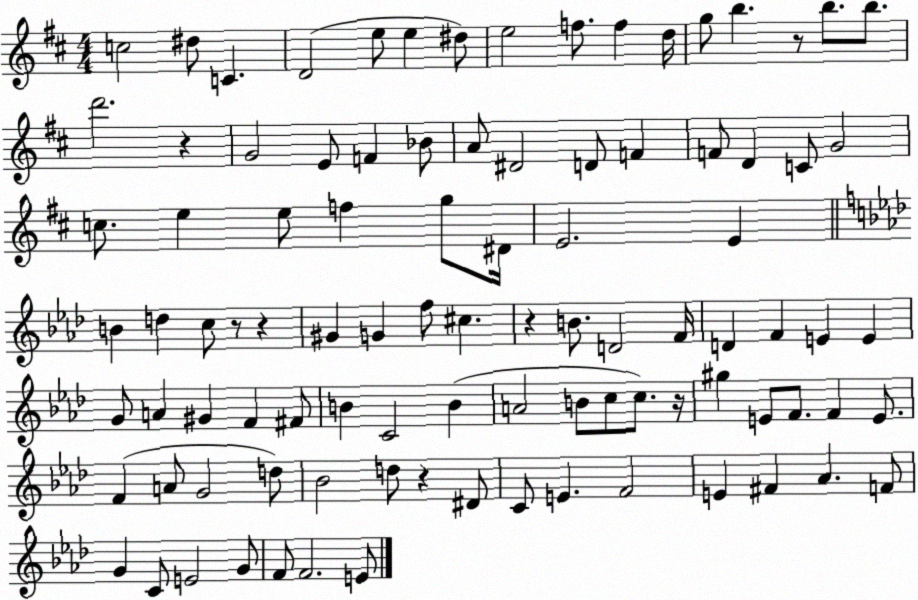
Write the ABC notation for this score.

X:1
T:
M:4/4
L:1/8
K:D
=c4 ^d =C3 | (D4 e e2 ^d) | e4 =f3/2 =f2 d/2 | g b3 z b3/2 b3/2 |
d'6 z2 | G4 E =F2 _B | A ^D4 =D =F2 | =F D2 =C G4 |
=c3/2 e2 e =f2 g ^D/2 | E6 E2 ||
K:Ab
=B2 =d2 c z z2 | ^G2 =G2 f ^c3 | z2 =B3/2 =D4 F/2 | =D2 F2 =E2 =E2 |
G =A2 ^G2 F2 ^F | =B2 C4 (=B2 | =A4 =B c c3/2) z/2 | ^g2 =E F3/2 F2 =E3/2 |
(F2 =A G4 =d) | B4 =d z2 ^D | C =E3 F4 | =E2 ^F2 A3 =F |
G2 C =E4 G | F F6 =E |]